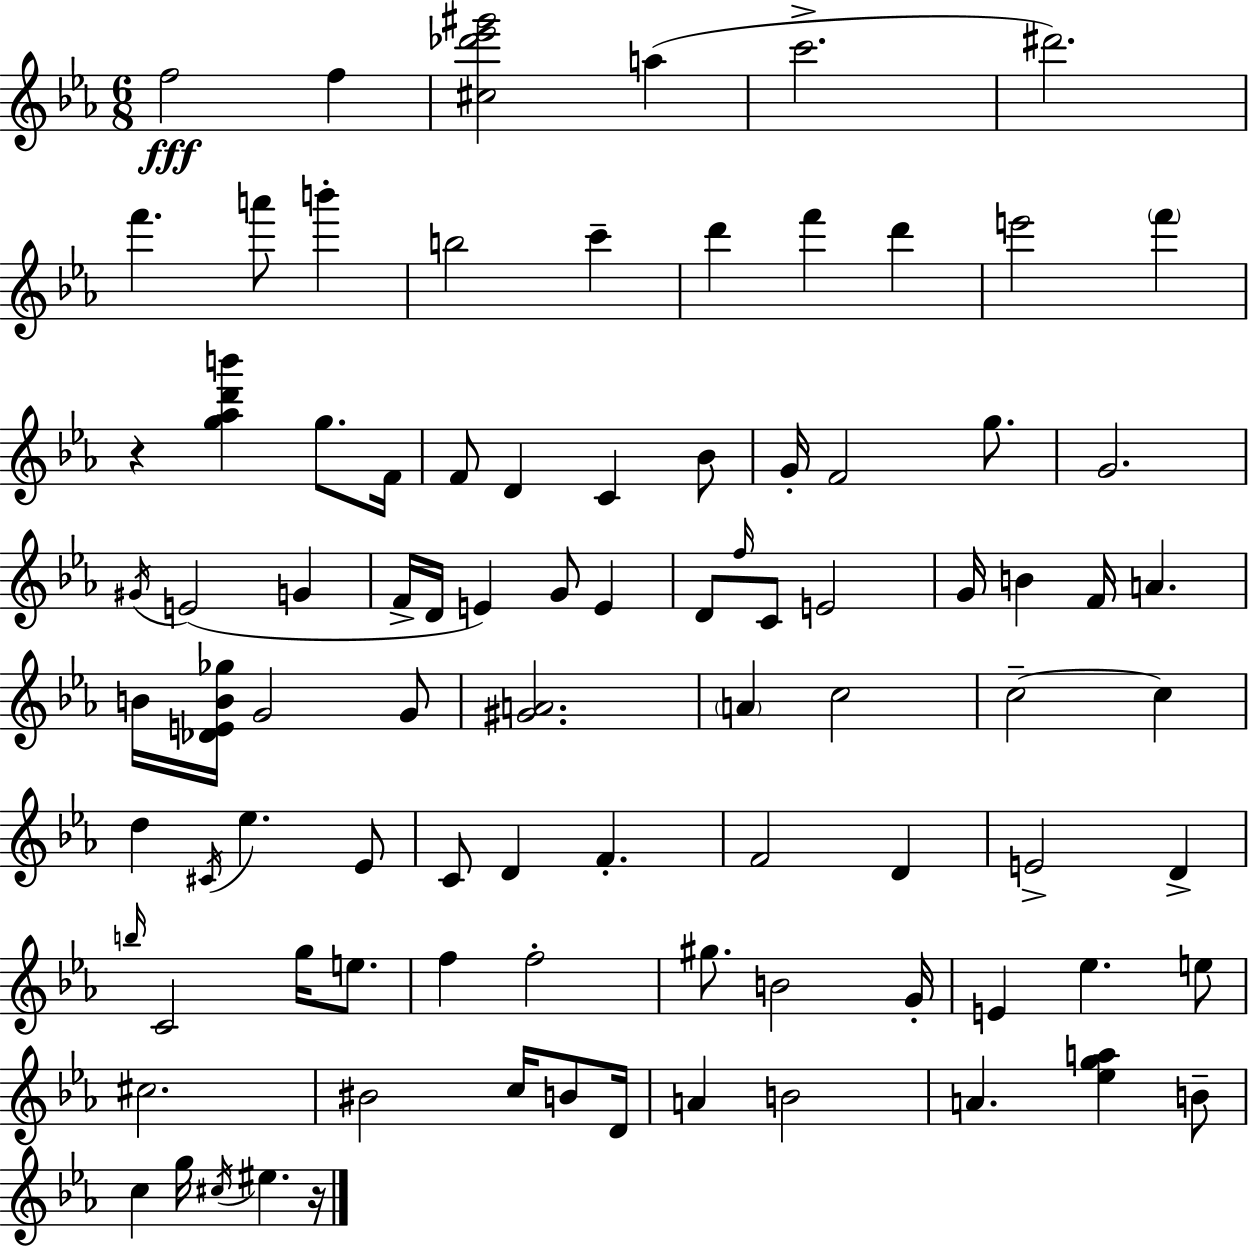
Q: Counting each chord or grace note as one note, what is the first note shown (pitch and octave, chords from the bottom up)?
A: F5